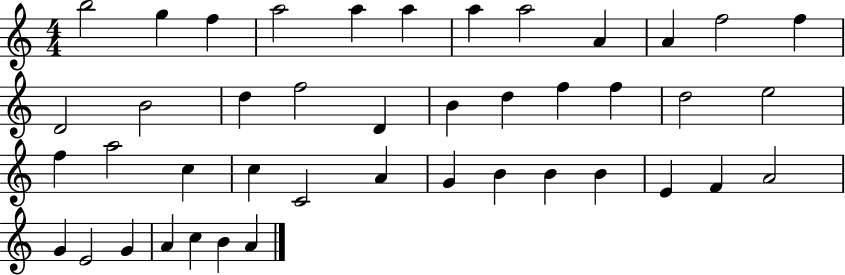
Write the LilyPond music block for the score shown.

{
  \clef treble
  \numericTimeSignature
  \time 4/4
  \key c \major
  b''2 g''4 f''4 | a''2 a''4 a''4 | a''4 a''2 a'4 | a'4 f''2 f''4 | \break d'2 b'2 | d''4 f''2 d'4 | b'4 d''4 f''4 f''4 | d''2 e''2 | \break f''4 a''2 c''4 | c''4 c'2 a'4 | g'4 b'4 b'4 b'4 | e'4 f'4 a'2 | \break g'4 e'2 g'4 | a'4 c''4 b'4 a'4 | \bar "|."
}